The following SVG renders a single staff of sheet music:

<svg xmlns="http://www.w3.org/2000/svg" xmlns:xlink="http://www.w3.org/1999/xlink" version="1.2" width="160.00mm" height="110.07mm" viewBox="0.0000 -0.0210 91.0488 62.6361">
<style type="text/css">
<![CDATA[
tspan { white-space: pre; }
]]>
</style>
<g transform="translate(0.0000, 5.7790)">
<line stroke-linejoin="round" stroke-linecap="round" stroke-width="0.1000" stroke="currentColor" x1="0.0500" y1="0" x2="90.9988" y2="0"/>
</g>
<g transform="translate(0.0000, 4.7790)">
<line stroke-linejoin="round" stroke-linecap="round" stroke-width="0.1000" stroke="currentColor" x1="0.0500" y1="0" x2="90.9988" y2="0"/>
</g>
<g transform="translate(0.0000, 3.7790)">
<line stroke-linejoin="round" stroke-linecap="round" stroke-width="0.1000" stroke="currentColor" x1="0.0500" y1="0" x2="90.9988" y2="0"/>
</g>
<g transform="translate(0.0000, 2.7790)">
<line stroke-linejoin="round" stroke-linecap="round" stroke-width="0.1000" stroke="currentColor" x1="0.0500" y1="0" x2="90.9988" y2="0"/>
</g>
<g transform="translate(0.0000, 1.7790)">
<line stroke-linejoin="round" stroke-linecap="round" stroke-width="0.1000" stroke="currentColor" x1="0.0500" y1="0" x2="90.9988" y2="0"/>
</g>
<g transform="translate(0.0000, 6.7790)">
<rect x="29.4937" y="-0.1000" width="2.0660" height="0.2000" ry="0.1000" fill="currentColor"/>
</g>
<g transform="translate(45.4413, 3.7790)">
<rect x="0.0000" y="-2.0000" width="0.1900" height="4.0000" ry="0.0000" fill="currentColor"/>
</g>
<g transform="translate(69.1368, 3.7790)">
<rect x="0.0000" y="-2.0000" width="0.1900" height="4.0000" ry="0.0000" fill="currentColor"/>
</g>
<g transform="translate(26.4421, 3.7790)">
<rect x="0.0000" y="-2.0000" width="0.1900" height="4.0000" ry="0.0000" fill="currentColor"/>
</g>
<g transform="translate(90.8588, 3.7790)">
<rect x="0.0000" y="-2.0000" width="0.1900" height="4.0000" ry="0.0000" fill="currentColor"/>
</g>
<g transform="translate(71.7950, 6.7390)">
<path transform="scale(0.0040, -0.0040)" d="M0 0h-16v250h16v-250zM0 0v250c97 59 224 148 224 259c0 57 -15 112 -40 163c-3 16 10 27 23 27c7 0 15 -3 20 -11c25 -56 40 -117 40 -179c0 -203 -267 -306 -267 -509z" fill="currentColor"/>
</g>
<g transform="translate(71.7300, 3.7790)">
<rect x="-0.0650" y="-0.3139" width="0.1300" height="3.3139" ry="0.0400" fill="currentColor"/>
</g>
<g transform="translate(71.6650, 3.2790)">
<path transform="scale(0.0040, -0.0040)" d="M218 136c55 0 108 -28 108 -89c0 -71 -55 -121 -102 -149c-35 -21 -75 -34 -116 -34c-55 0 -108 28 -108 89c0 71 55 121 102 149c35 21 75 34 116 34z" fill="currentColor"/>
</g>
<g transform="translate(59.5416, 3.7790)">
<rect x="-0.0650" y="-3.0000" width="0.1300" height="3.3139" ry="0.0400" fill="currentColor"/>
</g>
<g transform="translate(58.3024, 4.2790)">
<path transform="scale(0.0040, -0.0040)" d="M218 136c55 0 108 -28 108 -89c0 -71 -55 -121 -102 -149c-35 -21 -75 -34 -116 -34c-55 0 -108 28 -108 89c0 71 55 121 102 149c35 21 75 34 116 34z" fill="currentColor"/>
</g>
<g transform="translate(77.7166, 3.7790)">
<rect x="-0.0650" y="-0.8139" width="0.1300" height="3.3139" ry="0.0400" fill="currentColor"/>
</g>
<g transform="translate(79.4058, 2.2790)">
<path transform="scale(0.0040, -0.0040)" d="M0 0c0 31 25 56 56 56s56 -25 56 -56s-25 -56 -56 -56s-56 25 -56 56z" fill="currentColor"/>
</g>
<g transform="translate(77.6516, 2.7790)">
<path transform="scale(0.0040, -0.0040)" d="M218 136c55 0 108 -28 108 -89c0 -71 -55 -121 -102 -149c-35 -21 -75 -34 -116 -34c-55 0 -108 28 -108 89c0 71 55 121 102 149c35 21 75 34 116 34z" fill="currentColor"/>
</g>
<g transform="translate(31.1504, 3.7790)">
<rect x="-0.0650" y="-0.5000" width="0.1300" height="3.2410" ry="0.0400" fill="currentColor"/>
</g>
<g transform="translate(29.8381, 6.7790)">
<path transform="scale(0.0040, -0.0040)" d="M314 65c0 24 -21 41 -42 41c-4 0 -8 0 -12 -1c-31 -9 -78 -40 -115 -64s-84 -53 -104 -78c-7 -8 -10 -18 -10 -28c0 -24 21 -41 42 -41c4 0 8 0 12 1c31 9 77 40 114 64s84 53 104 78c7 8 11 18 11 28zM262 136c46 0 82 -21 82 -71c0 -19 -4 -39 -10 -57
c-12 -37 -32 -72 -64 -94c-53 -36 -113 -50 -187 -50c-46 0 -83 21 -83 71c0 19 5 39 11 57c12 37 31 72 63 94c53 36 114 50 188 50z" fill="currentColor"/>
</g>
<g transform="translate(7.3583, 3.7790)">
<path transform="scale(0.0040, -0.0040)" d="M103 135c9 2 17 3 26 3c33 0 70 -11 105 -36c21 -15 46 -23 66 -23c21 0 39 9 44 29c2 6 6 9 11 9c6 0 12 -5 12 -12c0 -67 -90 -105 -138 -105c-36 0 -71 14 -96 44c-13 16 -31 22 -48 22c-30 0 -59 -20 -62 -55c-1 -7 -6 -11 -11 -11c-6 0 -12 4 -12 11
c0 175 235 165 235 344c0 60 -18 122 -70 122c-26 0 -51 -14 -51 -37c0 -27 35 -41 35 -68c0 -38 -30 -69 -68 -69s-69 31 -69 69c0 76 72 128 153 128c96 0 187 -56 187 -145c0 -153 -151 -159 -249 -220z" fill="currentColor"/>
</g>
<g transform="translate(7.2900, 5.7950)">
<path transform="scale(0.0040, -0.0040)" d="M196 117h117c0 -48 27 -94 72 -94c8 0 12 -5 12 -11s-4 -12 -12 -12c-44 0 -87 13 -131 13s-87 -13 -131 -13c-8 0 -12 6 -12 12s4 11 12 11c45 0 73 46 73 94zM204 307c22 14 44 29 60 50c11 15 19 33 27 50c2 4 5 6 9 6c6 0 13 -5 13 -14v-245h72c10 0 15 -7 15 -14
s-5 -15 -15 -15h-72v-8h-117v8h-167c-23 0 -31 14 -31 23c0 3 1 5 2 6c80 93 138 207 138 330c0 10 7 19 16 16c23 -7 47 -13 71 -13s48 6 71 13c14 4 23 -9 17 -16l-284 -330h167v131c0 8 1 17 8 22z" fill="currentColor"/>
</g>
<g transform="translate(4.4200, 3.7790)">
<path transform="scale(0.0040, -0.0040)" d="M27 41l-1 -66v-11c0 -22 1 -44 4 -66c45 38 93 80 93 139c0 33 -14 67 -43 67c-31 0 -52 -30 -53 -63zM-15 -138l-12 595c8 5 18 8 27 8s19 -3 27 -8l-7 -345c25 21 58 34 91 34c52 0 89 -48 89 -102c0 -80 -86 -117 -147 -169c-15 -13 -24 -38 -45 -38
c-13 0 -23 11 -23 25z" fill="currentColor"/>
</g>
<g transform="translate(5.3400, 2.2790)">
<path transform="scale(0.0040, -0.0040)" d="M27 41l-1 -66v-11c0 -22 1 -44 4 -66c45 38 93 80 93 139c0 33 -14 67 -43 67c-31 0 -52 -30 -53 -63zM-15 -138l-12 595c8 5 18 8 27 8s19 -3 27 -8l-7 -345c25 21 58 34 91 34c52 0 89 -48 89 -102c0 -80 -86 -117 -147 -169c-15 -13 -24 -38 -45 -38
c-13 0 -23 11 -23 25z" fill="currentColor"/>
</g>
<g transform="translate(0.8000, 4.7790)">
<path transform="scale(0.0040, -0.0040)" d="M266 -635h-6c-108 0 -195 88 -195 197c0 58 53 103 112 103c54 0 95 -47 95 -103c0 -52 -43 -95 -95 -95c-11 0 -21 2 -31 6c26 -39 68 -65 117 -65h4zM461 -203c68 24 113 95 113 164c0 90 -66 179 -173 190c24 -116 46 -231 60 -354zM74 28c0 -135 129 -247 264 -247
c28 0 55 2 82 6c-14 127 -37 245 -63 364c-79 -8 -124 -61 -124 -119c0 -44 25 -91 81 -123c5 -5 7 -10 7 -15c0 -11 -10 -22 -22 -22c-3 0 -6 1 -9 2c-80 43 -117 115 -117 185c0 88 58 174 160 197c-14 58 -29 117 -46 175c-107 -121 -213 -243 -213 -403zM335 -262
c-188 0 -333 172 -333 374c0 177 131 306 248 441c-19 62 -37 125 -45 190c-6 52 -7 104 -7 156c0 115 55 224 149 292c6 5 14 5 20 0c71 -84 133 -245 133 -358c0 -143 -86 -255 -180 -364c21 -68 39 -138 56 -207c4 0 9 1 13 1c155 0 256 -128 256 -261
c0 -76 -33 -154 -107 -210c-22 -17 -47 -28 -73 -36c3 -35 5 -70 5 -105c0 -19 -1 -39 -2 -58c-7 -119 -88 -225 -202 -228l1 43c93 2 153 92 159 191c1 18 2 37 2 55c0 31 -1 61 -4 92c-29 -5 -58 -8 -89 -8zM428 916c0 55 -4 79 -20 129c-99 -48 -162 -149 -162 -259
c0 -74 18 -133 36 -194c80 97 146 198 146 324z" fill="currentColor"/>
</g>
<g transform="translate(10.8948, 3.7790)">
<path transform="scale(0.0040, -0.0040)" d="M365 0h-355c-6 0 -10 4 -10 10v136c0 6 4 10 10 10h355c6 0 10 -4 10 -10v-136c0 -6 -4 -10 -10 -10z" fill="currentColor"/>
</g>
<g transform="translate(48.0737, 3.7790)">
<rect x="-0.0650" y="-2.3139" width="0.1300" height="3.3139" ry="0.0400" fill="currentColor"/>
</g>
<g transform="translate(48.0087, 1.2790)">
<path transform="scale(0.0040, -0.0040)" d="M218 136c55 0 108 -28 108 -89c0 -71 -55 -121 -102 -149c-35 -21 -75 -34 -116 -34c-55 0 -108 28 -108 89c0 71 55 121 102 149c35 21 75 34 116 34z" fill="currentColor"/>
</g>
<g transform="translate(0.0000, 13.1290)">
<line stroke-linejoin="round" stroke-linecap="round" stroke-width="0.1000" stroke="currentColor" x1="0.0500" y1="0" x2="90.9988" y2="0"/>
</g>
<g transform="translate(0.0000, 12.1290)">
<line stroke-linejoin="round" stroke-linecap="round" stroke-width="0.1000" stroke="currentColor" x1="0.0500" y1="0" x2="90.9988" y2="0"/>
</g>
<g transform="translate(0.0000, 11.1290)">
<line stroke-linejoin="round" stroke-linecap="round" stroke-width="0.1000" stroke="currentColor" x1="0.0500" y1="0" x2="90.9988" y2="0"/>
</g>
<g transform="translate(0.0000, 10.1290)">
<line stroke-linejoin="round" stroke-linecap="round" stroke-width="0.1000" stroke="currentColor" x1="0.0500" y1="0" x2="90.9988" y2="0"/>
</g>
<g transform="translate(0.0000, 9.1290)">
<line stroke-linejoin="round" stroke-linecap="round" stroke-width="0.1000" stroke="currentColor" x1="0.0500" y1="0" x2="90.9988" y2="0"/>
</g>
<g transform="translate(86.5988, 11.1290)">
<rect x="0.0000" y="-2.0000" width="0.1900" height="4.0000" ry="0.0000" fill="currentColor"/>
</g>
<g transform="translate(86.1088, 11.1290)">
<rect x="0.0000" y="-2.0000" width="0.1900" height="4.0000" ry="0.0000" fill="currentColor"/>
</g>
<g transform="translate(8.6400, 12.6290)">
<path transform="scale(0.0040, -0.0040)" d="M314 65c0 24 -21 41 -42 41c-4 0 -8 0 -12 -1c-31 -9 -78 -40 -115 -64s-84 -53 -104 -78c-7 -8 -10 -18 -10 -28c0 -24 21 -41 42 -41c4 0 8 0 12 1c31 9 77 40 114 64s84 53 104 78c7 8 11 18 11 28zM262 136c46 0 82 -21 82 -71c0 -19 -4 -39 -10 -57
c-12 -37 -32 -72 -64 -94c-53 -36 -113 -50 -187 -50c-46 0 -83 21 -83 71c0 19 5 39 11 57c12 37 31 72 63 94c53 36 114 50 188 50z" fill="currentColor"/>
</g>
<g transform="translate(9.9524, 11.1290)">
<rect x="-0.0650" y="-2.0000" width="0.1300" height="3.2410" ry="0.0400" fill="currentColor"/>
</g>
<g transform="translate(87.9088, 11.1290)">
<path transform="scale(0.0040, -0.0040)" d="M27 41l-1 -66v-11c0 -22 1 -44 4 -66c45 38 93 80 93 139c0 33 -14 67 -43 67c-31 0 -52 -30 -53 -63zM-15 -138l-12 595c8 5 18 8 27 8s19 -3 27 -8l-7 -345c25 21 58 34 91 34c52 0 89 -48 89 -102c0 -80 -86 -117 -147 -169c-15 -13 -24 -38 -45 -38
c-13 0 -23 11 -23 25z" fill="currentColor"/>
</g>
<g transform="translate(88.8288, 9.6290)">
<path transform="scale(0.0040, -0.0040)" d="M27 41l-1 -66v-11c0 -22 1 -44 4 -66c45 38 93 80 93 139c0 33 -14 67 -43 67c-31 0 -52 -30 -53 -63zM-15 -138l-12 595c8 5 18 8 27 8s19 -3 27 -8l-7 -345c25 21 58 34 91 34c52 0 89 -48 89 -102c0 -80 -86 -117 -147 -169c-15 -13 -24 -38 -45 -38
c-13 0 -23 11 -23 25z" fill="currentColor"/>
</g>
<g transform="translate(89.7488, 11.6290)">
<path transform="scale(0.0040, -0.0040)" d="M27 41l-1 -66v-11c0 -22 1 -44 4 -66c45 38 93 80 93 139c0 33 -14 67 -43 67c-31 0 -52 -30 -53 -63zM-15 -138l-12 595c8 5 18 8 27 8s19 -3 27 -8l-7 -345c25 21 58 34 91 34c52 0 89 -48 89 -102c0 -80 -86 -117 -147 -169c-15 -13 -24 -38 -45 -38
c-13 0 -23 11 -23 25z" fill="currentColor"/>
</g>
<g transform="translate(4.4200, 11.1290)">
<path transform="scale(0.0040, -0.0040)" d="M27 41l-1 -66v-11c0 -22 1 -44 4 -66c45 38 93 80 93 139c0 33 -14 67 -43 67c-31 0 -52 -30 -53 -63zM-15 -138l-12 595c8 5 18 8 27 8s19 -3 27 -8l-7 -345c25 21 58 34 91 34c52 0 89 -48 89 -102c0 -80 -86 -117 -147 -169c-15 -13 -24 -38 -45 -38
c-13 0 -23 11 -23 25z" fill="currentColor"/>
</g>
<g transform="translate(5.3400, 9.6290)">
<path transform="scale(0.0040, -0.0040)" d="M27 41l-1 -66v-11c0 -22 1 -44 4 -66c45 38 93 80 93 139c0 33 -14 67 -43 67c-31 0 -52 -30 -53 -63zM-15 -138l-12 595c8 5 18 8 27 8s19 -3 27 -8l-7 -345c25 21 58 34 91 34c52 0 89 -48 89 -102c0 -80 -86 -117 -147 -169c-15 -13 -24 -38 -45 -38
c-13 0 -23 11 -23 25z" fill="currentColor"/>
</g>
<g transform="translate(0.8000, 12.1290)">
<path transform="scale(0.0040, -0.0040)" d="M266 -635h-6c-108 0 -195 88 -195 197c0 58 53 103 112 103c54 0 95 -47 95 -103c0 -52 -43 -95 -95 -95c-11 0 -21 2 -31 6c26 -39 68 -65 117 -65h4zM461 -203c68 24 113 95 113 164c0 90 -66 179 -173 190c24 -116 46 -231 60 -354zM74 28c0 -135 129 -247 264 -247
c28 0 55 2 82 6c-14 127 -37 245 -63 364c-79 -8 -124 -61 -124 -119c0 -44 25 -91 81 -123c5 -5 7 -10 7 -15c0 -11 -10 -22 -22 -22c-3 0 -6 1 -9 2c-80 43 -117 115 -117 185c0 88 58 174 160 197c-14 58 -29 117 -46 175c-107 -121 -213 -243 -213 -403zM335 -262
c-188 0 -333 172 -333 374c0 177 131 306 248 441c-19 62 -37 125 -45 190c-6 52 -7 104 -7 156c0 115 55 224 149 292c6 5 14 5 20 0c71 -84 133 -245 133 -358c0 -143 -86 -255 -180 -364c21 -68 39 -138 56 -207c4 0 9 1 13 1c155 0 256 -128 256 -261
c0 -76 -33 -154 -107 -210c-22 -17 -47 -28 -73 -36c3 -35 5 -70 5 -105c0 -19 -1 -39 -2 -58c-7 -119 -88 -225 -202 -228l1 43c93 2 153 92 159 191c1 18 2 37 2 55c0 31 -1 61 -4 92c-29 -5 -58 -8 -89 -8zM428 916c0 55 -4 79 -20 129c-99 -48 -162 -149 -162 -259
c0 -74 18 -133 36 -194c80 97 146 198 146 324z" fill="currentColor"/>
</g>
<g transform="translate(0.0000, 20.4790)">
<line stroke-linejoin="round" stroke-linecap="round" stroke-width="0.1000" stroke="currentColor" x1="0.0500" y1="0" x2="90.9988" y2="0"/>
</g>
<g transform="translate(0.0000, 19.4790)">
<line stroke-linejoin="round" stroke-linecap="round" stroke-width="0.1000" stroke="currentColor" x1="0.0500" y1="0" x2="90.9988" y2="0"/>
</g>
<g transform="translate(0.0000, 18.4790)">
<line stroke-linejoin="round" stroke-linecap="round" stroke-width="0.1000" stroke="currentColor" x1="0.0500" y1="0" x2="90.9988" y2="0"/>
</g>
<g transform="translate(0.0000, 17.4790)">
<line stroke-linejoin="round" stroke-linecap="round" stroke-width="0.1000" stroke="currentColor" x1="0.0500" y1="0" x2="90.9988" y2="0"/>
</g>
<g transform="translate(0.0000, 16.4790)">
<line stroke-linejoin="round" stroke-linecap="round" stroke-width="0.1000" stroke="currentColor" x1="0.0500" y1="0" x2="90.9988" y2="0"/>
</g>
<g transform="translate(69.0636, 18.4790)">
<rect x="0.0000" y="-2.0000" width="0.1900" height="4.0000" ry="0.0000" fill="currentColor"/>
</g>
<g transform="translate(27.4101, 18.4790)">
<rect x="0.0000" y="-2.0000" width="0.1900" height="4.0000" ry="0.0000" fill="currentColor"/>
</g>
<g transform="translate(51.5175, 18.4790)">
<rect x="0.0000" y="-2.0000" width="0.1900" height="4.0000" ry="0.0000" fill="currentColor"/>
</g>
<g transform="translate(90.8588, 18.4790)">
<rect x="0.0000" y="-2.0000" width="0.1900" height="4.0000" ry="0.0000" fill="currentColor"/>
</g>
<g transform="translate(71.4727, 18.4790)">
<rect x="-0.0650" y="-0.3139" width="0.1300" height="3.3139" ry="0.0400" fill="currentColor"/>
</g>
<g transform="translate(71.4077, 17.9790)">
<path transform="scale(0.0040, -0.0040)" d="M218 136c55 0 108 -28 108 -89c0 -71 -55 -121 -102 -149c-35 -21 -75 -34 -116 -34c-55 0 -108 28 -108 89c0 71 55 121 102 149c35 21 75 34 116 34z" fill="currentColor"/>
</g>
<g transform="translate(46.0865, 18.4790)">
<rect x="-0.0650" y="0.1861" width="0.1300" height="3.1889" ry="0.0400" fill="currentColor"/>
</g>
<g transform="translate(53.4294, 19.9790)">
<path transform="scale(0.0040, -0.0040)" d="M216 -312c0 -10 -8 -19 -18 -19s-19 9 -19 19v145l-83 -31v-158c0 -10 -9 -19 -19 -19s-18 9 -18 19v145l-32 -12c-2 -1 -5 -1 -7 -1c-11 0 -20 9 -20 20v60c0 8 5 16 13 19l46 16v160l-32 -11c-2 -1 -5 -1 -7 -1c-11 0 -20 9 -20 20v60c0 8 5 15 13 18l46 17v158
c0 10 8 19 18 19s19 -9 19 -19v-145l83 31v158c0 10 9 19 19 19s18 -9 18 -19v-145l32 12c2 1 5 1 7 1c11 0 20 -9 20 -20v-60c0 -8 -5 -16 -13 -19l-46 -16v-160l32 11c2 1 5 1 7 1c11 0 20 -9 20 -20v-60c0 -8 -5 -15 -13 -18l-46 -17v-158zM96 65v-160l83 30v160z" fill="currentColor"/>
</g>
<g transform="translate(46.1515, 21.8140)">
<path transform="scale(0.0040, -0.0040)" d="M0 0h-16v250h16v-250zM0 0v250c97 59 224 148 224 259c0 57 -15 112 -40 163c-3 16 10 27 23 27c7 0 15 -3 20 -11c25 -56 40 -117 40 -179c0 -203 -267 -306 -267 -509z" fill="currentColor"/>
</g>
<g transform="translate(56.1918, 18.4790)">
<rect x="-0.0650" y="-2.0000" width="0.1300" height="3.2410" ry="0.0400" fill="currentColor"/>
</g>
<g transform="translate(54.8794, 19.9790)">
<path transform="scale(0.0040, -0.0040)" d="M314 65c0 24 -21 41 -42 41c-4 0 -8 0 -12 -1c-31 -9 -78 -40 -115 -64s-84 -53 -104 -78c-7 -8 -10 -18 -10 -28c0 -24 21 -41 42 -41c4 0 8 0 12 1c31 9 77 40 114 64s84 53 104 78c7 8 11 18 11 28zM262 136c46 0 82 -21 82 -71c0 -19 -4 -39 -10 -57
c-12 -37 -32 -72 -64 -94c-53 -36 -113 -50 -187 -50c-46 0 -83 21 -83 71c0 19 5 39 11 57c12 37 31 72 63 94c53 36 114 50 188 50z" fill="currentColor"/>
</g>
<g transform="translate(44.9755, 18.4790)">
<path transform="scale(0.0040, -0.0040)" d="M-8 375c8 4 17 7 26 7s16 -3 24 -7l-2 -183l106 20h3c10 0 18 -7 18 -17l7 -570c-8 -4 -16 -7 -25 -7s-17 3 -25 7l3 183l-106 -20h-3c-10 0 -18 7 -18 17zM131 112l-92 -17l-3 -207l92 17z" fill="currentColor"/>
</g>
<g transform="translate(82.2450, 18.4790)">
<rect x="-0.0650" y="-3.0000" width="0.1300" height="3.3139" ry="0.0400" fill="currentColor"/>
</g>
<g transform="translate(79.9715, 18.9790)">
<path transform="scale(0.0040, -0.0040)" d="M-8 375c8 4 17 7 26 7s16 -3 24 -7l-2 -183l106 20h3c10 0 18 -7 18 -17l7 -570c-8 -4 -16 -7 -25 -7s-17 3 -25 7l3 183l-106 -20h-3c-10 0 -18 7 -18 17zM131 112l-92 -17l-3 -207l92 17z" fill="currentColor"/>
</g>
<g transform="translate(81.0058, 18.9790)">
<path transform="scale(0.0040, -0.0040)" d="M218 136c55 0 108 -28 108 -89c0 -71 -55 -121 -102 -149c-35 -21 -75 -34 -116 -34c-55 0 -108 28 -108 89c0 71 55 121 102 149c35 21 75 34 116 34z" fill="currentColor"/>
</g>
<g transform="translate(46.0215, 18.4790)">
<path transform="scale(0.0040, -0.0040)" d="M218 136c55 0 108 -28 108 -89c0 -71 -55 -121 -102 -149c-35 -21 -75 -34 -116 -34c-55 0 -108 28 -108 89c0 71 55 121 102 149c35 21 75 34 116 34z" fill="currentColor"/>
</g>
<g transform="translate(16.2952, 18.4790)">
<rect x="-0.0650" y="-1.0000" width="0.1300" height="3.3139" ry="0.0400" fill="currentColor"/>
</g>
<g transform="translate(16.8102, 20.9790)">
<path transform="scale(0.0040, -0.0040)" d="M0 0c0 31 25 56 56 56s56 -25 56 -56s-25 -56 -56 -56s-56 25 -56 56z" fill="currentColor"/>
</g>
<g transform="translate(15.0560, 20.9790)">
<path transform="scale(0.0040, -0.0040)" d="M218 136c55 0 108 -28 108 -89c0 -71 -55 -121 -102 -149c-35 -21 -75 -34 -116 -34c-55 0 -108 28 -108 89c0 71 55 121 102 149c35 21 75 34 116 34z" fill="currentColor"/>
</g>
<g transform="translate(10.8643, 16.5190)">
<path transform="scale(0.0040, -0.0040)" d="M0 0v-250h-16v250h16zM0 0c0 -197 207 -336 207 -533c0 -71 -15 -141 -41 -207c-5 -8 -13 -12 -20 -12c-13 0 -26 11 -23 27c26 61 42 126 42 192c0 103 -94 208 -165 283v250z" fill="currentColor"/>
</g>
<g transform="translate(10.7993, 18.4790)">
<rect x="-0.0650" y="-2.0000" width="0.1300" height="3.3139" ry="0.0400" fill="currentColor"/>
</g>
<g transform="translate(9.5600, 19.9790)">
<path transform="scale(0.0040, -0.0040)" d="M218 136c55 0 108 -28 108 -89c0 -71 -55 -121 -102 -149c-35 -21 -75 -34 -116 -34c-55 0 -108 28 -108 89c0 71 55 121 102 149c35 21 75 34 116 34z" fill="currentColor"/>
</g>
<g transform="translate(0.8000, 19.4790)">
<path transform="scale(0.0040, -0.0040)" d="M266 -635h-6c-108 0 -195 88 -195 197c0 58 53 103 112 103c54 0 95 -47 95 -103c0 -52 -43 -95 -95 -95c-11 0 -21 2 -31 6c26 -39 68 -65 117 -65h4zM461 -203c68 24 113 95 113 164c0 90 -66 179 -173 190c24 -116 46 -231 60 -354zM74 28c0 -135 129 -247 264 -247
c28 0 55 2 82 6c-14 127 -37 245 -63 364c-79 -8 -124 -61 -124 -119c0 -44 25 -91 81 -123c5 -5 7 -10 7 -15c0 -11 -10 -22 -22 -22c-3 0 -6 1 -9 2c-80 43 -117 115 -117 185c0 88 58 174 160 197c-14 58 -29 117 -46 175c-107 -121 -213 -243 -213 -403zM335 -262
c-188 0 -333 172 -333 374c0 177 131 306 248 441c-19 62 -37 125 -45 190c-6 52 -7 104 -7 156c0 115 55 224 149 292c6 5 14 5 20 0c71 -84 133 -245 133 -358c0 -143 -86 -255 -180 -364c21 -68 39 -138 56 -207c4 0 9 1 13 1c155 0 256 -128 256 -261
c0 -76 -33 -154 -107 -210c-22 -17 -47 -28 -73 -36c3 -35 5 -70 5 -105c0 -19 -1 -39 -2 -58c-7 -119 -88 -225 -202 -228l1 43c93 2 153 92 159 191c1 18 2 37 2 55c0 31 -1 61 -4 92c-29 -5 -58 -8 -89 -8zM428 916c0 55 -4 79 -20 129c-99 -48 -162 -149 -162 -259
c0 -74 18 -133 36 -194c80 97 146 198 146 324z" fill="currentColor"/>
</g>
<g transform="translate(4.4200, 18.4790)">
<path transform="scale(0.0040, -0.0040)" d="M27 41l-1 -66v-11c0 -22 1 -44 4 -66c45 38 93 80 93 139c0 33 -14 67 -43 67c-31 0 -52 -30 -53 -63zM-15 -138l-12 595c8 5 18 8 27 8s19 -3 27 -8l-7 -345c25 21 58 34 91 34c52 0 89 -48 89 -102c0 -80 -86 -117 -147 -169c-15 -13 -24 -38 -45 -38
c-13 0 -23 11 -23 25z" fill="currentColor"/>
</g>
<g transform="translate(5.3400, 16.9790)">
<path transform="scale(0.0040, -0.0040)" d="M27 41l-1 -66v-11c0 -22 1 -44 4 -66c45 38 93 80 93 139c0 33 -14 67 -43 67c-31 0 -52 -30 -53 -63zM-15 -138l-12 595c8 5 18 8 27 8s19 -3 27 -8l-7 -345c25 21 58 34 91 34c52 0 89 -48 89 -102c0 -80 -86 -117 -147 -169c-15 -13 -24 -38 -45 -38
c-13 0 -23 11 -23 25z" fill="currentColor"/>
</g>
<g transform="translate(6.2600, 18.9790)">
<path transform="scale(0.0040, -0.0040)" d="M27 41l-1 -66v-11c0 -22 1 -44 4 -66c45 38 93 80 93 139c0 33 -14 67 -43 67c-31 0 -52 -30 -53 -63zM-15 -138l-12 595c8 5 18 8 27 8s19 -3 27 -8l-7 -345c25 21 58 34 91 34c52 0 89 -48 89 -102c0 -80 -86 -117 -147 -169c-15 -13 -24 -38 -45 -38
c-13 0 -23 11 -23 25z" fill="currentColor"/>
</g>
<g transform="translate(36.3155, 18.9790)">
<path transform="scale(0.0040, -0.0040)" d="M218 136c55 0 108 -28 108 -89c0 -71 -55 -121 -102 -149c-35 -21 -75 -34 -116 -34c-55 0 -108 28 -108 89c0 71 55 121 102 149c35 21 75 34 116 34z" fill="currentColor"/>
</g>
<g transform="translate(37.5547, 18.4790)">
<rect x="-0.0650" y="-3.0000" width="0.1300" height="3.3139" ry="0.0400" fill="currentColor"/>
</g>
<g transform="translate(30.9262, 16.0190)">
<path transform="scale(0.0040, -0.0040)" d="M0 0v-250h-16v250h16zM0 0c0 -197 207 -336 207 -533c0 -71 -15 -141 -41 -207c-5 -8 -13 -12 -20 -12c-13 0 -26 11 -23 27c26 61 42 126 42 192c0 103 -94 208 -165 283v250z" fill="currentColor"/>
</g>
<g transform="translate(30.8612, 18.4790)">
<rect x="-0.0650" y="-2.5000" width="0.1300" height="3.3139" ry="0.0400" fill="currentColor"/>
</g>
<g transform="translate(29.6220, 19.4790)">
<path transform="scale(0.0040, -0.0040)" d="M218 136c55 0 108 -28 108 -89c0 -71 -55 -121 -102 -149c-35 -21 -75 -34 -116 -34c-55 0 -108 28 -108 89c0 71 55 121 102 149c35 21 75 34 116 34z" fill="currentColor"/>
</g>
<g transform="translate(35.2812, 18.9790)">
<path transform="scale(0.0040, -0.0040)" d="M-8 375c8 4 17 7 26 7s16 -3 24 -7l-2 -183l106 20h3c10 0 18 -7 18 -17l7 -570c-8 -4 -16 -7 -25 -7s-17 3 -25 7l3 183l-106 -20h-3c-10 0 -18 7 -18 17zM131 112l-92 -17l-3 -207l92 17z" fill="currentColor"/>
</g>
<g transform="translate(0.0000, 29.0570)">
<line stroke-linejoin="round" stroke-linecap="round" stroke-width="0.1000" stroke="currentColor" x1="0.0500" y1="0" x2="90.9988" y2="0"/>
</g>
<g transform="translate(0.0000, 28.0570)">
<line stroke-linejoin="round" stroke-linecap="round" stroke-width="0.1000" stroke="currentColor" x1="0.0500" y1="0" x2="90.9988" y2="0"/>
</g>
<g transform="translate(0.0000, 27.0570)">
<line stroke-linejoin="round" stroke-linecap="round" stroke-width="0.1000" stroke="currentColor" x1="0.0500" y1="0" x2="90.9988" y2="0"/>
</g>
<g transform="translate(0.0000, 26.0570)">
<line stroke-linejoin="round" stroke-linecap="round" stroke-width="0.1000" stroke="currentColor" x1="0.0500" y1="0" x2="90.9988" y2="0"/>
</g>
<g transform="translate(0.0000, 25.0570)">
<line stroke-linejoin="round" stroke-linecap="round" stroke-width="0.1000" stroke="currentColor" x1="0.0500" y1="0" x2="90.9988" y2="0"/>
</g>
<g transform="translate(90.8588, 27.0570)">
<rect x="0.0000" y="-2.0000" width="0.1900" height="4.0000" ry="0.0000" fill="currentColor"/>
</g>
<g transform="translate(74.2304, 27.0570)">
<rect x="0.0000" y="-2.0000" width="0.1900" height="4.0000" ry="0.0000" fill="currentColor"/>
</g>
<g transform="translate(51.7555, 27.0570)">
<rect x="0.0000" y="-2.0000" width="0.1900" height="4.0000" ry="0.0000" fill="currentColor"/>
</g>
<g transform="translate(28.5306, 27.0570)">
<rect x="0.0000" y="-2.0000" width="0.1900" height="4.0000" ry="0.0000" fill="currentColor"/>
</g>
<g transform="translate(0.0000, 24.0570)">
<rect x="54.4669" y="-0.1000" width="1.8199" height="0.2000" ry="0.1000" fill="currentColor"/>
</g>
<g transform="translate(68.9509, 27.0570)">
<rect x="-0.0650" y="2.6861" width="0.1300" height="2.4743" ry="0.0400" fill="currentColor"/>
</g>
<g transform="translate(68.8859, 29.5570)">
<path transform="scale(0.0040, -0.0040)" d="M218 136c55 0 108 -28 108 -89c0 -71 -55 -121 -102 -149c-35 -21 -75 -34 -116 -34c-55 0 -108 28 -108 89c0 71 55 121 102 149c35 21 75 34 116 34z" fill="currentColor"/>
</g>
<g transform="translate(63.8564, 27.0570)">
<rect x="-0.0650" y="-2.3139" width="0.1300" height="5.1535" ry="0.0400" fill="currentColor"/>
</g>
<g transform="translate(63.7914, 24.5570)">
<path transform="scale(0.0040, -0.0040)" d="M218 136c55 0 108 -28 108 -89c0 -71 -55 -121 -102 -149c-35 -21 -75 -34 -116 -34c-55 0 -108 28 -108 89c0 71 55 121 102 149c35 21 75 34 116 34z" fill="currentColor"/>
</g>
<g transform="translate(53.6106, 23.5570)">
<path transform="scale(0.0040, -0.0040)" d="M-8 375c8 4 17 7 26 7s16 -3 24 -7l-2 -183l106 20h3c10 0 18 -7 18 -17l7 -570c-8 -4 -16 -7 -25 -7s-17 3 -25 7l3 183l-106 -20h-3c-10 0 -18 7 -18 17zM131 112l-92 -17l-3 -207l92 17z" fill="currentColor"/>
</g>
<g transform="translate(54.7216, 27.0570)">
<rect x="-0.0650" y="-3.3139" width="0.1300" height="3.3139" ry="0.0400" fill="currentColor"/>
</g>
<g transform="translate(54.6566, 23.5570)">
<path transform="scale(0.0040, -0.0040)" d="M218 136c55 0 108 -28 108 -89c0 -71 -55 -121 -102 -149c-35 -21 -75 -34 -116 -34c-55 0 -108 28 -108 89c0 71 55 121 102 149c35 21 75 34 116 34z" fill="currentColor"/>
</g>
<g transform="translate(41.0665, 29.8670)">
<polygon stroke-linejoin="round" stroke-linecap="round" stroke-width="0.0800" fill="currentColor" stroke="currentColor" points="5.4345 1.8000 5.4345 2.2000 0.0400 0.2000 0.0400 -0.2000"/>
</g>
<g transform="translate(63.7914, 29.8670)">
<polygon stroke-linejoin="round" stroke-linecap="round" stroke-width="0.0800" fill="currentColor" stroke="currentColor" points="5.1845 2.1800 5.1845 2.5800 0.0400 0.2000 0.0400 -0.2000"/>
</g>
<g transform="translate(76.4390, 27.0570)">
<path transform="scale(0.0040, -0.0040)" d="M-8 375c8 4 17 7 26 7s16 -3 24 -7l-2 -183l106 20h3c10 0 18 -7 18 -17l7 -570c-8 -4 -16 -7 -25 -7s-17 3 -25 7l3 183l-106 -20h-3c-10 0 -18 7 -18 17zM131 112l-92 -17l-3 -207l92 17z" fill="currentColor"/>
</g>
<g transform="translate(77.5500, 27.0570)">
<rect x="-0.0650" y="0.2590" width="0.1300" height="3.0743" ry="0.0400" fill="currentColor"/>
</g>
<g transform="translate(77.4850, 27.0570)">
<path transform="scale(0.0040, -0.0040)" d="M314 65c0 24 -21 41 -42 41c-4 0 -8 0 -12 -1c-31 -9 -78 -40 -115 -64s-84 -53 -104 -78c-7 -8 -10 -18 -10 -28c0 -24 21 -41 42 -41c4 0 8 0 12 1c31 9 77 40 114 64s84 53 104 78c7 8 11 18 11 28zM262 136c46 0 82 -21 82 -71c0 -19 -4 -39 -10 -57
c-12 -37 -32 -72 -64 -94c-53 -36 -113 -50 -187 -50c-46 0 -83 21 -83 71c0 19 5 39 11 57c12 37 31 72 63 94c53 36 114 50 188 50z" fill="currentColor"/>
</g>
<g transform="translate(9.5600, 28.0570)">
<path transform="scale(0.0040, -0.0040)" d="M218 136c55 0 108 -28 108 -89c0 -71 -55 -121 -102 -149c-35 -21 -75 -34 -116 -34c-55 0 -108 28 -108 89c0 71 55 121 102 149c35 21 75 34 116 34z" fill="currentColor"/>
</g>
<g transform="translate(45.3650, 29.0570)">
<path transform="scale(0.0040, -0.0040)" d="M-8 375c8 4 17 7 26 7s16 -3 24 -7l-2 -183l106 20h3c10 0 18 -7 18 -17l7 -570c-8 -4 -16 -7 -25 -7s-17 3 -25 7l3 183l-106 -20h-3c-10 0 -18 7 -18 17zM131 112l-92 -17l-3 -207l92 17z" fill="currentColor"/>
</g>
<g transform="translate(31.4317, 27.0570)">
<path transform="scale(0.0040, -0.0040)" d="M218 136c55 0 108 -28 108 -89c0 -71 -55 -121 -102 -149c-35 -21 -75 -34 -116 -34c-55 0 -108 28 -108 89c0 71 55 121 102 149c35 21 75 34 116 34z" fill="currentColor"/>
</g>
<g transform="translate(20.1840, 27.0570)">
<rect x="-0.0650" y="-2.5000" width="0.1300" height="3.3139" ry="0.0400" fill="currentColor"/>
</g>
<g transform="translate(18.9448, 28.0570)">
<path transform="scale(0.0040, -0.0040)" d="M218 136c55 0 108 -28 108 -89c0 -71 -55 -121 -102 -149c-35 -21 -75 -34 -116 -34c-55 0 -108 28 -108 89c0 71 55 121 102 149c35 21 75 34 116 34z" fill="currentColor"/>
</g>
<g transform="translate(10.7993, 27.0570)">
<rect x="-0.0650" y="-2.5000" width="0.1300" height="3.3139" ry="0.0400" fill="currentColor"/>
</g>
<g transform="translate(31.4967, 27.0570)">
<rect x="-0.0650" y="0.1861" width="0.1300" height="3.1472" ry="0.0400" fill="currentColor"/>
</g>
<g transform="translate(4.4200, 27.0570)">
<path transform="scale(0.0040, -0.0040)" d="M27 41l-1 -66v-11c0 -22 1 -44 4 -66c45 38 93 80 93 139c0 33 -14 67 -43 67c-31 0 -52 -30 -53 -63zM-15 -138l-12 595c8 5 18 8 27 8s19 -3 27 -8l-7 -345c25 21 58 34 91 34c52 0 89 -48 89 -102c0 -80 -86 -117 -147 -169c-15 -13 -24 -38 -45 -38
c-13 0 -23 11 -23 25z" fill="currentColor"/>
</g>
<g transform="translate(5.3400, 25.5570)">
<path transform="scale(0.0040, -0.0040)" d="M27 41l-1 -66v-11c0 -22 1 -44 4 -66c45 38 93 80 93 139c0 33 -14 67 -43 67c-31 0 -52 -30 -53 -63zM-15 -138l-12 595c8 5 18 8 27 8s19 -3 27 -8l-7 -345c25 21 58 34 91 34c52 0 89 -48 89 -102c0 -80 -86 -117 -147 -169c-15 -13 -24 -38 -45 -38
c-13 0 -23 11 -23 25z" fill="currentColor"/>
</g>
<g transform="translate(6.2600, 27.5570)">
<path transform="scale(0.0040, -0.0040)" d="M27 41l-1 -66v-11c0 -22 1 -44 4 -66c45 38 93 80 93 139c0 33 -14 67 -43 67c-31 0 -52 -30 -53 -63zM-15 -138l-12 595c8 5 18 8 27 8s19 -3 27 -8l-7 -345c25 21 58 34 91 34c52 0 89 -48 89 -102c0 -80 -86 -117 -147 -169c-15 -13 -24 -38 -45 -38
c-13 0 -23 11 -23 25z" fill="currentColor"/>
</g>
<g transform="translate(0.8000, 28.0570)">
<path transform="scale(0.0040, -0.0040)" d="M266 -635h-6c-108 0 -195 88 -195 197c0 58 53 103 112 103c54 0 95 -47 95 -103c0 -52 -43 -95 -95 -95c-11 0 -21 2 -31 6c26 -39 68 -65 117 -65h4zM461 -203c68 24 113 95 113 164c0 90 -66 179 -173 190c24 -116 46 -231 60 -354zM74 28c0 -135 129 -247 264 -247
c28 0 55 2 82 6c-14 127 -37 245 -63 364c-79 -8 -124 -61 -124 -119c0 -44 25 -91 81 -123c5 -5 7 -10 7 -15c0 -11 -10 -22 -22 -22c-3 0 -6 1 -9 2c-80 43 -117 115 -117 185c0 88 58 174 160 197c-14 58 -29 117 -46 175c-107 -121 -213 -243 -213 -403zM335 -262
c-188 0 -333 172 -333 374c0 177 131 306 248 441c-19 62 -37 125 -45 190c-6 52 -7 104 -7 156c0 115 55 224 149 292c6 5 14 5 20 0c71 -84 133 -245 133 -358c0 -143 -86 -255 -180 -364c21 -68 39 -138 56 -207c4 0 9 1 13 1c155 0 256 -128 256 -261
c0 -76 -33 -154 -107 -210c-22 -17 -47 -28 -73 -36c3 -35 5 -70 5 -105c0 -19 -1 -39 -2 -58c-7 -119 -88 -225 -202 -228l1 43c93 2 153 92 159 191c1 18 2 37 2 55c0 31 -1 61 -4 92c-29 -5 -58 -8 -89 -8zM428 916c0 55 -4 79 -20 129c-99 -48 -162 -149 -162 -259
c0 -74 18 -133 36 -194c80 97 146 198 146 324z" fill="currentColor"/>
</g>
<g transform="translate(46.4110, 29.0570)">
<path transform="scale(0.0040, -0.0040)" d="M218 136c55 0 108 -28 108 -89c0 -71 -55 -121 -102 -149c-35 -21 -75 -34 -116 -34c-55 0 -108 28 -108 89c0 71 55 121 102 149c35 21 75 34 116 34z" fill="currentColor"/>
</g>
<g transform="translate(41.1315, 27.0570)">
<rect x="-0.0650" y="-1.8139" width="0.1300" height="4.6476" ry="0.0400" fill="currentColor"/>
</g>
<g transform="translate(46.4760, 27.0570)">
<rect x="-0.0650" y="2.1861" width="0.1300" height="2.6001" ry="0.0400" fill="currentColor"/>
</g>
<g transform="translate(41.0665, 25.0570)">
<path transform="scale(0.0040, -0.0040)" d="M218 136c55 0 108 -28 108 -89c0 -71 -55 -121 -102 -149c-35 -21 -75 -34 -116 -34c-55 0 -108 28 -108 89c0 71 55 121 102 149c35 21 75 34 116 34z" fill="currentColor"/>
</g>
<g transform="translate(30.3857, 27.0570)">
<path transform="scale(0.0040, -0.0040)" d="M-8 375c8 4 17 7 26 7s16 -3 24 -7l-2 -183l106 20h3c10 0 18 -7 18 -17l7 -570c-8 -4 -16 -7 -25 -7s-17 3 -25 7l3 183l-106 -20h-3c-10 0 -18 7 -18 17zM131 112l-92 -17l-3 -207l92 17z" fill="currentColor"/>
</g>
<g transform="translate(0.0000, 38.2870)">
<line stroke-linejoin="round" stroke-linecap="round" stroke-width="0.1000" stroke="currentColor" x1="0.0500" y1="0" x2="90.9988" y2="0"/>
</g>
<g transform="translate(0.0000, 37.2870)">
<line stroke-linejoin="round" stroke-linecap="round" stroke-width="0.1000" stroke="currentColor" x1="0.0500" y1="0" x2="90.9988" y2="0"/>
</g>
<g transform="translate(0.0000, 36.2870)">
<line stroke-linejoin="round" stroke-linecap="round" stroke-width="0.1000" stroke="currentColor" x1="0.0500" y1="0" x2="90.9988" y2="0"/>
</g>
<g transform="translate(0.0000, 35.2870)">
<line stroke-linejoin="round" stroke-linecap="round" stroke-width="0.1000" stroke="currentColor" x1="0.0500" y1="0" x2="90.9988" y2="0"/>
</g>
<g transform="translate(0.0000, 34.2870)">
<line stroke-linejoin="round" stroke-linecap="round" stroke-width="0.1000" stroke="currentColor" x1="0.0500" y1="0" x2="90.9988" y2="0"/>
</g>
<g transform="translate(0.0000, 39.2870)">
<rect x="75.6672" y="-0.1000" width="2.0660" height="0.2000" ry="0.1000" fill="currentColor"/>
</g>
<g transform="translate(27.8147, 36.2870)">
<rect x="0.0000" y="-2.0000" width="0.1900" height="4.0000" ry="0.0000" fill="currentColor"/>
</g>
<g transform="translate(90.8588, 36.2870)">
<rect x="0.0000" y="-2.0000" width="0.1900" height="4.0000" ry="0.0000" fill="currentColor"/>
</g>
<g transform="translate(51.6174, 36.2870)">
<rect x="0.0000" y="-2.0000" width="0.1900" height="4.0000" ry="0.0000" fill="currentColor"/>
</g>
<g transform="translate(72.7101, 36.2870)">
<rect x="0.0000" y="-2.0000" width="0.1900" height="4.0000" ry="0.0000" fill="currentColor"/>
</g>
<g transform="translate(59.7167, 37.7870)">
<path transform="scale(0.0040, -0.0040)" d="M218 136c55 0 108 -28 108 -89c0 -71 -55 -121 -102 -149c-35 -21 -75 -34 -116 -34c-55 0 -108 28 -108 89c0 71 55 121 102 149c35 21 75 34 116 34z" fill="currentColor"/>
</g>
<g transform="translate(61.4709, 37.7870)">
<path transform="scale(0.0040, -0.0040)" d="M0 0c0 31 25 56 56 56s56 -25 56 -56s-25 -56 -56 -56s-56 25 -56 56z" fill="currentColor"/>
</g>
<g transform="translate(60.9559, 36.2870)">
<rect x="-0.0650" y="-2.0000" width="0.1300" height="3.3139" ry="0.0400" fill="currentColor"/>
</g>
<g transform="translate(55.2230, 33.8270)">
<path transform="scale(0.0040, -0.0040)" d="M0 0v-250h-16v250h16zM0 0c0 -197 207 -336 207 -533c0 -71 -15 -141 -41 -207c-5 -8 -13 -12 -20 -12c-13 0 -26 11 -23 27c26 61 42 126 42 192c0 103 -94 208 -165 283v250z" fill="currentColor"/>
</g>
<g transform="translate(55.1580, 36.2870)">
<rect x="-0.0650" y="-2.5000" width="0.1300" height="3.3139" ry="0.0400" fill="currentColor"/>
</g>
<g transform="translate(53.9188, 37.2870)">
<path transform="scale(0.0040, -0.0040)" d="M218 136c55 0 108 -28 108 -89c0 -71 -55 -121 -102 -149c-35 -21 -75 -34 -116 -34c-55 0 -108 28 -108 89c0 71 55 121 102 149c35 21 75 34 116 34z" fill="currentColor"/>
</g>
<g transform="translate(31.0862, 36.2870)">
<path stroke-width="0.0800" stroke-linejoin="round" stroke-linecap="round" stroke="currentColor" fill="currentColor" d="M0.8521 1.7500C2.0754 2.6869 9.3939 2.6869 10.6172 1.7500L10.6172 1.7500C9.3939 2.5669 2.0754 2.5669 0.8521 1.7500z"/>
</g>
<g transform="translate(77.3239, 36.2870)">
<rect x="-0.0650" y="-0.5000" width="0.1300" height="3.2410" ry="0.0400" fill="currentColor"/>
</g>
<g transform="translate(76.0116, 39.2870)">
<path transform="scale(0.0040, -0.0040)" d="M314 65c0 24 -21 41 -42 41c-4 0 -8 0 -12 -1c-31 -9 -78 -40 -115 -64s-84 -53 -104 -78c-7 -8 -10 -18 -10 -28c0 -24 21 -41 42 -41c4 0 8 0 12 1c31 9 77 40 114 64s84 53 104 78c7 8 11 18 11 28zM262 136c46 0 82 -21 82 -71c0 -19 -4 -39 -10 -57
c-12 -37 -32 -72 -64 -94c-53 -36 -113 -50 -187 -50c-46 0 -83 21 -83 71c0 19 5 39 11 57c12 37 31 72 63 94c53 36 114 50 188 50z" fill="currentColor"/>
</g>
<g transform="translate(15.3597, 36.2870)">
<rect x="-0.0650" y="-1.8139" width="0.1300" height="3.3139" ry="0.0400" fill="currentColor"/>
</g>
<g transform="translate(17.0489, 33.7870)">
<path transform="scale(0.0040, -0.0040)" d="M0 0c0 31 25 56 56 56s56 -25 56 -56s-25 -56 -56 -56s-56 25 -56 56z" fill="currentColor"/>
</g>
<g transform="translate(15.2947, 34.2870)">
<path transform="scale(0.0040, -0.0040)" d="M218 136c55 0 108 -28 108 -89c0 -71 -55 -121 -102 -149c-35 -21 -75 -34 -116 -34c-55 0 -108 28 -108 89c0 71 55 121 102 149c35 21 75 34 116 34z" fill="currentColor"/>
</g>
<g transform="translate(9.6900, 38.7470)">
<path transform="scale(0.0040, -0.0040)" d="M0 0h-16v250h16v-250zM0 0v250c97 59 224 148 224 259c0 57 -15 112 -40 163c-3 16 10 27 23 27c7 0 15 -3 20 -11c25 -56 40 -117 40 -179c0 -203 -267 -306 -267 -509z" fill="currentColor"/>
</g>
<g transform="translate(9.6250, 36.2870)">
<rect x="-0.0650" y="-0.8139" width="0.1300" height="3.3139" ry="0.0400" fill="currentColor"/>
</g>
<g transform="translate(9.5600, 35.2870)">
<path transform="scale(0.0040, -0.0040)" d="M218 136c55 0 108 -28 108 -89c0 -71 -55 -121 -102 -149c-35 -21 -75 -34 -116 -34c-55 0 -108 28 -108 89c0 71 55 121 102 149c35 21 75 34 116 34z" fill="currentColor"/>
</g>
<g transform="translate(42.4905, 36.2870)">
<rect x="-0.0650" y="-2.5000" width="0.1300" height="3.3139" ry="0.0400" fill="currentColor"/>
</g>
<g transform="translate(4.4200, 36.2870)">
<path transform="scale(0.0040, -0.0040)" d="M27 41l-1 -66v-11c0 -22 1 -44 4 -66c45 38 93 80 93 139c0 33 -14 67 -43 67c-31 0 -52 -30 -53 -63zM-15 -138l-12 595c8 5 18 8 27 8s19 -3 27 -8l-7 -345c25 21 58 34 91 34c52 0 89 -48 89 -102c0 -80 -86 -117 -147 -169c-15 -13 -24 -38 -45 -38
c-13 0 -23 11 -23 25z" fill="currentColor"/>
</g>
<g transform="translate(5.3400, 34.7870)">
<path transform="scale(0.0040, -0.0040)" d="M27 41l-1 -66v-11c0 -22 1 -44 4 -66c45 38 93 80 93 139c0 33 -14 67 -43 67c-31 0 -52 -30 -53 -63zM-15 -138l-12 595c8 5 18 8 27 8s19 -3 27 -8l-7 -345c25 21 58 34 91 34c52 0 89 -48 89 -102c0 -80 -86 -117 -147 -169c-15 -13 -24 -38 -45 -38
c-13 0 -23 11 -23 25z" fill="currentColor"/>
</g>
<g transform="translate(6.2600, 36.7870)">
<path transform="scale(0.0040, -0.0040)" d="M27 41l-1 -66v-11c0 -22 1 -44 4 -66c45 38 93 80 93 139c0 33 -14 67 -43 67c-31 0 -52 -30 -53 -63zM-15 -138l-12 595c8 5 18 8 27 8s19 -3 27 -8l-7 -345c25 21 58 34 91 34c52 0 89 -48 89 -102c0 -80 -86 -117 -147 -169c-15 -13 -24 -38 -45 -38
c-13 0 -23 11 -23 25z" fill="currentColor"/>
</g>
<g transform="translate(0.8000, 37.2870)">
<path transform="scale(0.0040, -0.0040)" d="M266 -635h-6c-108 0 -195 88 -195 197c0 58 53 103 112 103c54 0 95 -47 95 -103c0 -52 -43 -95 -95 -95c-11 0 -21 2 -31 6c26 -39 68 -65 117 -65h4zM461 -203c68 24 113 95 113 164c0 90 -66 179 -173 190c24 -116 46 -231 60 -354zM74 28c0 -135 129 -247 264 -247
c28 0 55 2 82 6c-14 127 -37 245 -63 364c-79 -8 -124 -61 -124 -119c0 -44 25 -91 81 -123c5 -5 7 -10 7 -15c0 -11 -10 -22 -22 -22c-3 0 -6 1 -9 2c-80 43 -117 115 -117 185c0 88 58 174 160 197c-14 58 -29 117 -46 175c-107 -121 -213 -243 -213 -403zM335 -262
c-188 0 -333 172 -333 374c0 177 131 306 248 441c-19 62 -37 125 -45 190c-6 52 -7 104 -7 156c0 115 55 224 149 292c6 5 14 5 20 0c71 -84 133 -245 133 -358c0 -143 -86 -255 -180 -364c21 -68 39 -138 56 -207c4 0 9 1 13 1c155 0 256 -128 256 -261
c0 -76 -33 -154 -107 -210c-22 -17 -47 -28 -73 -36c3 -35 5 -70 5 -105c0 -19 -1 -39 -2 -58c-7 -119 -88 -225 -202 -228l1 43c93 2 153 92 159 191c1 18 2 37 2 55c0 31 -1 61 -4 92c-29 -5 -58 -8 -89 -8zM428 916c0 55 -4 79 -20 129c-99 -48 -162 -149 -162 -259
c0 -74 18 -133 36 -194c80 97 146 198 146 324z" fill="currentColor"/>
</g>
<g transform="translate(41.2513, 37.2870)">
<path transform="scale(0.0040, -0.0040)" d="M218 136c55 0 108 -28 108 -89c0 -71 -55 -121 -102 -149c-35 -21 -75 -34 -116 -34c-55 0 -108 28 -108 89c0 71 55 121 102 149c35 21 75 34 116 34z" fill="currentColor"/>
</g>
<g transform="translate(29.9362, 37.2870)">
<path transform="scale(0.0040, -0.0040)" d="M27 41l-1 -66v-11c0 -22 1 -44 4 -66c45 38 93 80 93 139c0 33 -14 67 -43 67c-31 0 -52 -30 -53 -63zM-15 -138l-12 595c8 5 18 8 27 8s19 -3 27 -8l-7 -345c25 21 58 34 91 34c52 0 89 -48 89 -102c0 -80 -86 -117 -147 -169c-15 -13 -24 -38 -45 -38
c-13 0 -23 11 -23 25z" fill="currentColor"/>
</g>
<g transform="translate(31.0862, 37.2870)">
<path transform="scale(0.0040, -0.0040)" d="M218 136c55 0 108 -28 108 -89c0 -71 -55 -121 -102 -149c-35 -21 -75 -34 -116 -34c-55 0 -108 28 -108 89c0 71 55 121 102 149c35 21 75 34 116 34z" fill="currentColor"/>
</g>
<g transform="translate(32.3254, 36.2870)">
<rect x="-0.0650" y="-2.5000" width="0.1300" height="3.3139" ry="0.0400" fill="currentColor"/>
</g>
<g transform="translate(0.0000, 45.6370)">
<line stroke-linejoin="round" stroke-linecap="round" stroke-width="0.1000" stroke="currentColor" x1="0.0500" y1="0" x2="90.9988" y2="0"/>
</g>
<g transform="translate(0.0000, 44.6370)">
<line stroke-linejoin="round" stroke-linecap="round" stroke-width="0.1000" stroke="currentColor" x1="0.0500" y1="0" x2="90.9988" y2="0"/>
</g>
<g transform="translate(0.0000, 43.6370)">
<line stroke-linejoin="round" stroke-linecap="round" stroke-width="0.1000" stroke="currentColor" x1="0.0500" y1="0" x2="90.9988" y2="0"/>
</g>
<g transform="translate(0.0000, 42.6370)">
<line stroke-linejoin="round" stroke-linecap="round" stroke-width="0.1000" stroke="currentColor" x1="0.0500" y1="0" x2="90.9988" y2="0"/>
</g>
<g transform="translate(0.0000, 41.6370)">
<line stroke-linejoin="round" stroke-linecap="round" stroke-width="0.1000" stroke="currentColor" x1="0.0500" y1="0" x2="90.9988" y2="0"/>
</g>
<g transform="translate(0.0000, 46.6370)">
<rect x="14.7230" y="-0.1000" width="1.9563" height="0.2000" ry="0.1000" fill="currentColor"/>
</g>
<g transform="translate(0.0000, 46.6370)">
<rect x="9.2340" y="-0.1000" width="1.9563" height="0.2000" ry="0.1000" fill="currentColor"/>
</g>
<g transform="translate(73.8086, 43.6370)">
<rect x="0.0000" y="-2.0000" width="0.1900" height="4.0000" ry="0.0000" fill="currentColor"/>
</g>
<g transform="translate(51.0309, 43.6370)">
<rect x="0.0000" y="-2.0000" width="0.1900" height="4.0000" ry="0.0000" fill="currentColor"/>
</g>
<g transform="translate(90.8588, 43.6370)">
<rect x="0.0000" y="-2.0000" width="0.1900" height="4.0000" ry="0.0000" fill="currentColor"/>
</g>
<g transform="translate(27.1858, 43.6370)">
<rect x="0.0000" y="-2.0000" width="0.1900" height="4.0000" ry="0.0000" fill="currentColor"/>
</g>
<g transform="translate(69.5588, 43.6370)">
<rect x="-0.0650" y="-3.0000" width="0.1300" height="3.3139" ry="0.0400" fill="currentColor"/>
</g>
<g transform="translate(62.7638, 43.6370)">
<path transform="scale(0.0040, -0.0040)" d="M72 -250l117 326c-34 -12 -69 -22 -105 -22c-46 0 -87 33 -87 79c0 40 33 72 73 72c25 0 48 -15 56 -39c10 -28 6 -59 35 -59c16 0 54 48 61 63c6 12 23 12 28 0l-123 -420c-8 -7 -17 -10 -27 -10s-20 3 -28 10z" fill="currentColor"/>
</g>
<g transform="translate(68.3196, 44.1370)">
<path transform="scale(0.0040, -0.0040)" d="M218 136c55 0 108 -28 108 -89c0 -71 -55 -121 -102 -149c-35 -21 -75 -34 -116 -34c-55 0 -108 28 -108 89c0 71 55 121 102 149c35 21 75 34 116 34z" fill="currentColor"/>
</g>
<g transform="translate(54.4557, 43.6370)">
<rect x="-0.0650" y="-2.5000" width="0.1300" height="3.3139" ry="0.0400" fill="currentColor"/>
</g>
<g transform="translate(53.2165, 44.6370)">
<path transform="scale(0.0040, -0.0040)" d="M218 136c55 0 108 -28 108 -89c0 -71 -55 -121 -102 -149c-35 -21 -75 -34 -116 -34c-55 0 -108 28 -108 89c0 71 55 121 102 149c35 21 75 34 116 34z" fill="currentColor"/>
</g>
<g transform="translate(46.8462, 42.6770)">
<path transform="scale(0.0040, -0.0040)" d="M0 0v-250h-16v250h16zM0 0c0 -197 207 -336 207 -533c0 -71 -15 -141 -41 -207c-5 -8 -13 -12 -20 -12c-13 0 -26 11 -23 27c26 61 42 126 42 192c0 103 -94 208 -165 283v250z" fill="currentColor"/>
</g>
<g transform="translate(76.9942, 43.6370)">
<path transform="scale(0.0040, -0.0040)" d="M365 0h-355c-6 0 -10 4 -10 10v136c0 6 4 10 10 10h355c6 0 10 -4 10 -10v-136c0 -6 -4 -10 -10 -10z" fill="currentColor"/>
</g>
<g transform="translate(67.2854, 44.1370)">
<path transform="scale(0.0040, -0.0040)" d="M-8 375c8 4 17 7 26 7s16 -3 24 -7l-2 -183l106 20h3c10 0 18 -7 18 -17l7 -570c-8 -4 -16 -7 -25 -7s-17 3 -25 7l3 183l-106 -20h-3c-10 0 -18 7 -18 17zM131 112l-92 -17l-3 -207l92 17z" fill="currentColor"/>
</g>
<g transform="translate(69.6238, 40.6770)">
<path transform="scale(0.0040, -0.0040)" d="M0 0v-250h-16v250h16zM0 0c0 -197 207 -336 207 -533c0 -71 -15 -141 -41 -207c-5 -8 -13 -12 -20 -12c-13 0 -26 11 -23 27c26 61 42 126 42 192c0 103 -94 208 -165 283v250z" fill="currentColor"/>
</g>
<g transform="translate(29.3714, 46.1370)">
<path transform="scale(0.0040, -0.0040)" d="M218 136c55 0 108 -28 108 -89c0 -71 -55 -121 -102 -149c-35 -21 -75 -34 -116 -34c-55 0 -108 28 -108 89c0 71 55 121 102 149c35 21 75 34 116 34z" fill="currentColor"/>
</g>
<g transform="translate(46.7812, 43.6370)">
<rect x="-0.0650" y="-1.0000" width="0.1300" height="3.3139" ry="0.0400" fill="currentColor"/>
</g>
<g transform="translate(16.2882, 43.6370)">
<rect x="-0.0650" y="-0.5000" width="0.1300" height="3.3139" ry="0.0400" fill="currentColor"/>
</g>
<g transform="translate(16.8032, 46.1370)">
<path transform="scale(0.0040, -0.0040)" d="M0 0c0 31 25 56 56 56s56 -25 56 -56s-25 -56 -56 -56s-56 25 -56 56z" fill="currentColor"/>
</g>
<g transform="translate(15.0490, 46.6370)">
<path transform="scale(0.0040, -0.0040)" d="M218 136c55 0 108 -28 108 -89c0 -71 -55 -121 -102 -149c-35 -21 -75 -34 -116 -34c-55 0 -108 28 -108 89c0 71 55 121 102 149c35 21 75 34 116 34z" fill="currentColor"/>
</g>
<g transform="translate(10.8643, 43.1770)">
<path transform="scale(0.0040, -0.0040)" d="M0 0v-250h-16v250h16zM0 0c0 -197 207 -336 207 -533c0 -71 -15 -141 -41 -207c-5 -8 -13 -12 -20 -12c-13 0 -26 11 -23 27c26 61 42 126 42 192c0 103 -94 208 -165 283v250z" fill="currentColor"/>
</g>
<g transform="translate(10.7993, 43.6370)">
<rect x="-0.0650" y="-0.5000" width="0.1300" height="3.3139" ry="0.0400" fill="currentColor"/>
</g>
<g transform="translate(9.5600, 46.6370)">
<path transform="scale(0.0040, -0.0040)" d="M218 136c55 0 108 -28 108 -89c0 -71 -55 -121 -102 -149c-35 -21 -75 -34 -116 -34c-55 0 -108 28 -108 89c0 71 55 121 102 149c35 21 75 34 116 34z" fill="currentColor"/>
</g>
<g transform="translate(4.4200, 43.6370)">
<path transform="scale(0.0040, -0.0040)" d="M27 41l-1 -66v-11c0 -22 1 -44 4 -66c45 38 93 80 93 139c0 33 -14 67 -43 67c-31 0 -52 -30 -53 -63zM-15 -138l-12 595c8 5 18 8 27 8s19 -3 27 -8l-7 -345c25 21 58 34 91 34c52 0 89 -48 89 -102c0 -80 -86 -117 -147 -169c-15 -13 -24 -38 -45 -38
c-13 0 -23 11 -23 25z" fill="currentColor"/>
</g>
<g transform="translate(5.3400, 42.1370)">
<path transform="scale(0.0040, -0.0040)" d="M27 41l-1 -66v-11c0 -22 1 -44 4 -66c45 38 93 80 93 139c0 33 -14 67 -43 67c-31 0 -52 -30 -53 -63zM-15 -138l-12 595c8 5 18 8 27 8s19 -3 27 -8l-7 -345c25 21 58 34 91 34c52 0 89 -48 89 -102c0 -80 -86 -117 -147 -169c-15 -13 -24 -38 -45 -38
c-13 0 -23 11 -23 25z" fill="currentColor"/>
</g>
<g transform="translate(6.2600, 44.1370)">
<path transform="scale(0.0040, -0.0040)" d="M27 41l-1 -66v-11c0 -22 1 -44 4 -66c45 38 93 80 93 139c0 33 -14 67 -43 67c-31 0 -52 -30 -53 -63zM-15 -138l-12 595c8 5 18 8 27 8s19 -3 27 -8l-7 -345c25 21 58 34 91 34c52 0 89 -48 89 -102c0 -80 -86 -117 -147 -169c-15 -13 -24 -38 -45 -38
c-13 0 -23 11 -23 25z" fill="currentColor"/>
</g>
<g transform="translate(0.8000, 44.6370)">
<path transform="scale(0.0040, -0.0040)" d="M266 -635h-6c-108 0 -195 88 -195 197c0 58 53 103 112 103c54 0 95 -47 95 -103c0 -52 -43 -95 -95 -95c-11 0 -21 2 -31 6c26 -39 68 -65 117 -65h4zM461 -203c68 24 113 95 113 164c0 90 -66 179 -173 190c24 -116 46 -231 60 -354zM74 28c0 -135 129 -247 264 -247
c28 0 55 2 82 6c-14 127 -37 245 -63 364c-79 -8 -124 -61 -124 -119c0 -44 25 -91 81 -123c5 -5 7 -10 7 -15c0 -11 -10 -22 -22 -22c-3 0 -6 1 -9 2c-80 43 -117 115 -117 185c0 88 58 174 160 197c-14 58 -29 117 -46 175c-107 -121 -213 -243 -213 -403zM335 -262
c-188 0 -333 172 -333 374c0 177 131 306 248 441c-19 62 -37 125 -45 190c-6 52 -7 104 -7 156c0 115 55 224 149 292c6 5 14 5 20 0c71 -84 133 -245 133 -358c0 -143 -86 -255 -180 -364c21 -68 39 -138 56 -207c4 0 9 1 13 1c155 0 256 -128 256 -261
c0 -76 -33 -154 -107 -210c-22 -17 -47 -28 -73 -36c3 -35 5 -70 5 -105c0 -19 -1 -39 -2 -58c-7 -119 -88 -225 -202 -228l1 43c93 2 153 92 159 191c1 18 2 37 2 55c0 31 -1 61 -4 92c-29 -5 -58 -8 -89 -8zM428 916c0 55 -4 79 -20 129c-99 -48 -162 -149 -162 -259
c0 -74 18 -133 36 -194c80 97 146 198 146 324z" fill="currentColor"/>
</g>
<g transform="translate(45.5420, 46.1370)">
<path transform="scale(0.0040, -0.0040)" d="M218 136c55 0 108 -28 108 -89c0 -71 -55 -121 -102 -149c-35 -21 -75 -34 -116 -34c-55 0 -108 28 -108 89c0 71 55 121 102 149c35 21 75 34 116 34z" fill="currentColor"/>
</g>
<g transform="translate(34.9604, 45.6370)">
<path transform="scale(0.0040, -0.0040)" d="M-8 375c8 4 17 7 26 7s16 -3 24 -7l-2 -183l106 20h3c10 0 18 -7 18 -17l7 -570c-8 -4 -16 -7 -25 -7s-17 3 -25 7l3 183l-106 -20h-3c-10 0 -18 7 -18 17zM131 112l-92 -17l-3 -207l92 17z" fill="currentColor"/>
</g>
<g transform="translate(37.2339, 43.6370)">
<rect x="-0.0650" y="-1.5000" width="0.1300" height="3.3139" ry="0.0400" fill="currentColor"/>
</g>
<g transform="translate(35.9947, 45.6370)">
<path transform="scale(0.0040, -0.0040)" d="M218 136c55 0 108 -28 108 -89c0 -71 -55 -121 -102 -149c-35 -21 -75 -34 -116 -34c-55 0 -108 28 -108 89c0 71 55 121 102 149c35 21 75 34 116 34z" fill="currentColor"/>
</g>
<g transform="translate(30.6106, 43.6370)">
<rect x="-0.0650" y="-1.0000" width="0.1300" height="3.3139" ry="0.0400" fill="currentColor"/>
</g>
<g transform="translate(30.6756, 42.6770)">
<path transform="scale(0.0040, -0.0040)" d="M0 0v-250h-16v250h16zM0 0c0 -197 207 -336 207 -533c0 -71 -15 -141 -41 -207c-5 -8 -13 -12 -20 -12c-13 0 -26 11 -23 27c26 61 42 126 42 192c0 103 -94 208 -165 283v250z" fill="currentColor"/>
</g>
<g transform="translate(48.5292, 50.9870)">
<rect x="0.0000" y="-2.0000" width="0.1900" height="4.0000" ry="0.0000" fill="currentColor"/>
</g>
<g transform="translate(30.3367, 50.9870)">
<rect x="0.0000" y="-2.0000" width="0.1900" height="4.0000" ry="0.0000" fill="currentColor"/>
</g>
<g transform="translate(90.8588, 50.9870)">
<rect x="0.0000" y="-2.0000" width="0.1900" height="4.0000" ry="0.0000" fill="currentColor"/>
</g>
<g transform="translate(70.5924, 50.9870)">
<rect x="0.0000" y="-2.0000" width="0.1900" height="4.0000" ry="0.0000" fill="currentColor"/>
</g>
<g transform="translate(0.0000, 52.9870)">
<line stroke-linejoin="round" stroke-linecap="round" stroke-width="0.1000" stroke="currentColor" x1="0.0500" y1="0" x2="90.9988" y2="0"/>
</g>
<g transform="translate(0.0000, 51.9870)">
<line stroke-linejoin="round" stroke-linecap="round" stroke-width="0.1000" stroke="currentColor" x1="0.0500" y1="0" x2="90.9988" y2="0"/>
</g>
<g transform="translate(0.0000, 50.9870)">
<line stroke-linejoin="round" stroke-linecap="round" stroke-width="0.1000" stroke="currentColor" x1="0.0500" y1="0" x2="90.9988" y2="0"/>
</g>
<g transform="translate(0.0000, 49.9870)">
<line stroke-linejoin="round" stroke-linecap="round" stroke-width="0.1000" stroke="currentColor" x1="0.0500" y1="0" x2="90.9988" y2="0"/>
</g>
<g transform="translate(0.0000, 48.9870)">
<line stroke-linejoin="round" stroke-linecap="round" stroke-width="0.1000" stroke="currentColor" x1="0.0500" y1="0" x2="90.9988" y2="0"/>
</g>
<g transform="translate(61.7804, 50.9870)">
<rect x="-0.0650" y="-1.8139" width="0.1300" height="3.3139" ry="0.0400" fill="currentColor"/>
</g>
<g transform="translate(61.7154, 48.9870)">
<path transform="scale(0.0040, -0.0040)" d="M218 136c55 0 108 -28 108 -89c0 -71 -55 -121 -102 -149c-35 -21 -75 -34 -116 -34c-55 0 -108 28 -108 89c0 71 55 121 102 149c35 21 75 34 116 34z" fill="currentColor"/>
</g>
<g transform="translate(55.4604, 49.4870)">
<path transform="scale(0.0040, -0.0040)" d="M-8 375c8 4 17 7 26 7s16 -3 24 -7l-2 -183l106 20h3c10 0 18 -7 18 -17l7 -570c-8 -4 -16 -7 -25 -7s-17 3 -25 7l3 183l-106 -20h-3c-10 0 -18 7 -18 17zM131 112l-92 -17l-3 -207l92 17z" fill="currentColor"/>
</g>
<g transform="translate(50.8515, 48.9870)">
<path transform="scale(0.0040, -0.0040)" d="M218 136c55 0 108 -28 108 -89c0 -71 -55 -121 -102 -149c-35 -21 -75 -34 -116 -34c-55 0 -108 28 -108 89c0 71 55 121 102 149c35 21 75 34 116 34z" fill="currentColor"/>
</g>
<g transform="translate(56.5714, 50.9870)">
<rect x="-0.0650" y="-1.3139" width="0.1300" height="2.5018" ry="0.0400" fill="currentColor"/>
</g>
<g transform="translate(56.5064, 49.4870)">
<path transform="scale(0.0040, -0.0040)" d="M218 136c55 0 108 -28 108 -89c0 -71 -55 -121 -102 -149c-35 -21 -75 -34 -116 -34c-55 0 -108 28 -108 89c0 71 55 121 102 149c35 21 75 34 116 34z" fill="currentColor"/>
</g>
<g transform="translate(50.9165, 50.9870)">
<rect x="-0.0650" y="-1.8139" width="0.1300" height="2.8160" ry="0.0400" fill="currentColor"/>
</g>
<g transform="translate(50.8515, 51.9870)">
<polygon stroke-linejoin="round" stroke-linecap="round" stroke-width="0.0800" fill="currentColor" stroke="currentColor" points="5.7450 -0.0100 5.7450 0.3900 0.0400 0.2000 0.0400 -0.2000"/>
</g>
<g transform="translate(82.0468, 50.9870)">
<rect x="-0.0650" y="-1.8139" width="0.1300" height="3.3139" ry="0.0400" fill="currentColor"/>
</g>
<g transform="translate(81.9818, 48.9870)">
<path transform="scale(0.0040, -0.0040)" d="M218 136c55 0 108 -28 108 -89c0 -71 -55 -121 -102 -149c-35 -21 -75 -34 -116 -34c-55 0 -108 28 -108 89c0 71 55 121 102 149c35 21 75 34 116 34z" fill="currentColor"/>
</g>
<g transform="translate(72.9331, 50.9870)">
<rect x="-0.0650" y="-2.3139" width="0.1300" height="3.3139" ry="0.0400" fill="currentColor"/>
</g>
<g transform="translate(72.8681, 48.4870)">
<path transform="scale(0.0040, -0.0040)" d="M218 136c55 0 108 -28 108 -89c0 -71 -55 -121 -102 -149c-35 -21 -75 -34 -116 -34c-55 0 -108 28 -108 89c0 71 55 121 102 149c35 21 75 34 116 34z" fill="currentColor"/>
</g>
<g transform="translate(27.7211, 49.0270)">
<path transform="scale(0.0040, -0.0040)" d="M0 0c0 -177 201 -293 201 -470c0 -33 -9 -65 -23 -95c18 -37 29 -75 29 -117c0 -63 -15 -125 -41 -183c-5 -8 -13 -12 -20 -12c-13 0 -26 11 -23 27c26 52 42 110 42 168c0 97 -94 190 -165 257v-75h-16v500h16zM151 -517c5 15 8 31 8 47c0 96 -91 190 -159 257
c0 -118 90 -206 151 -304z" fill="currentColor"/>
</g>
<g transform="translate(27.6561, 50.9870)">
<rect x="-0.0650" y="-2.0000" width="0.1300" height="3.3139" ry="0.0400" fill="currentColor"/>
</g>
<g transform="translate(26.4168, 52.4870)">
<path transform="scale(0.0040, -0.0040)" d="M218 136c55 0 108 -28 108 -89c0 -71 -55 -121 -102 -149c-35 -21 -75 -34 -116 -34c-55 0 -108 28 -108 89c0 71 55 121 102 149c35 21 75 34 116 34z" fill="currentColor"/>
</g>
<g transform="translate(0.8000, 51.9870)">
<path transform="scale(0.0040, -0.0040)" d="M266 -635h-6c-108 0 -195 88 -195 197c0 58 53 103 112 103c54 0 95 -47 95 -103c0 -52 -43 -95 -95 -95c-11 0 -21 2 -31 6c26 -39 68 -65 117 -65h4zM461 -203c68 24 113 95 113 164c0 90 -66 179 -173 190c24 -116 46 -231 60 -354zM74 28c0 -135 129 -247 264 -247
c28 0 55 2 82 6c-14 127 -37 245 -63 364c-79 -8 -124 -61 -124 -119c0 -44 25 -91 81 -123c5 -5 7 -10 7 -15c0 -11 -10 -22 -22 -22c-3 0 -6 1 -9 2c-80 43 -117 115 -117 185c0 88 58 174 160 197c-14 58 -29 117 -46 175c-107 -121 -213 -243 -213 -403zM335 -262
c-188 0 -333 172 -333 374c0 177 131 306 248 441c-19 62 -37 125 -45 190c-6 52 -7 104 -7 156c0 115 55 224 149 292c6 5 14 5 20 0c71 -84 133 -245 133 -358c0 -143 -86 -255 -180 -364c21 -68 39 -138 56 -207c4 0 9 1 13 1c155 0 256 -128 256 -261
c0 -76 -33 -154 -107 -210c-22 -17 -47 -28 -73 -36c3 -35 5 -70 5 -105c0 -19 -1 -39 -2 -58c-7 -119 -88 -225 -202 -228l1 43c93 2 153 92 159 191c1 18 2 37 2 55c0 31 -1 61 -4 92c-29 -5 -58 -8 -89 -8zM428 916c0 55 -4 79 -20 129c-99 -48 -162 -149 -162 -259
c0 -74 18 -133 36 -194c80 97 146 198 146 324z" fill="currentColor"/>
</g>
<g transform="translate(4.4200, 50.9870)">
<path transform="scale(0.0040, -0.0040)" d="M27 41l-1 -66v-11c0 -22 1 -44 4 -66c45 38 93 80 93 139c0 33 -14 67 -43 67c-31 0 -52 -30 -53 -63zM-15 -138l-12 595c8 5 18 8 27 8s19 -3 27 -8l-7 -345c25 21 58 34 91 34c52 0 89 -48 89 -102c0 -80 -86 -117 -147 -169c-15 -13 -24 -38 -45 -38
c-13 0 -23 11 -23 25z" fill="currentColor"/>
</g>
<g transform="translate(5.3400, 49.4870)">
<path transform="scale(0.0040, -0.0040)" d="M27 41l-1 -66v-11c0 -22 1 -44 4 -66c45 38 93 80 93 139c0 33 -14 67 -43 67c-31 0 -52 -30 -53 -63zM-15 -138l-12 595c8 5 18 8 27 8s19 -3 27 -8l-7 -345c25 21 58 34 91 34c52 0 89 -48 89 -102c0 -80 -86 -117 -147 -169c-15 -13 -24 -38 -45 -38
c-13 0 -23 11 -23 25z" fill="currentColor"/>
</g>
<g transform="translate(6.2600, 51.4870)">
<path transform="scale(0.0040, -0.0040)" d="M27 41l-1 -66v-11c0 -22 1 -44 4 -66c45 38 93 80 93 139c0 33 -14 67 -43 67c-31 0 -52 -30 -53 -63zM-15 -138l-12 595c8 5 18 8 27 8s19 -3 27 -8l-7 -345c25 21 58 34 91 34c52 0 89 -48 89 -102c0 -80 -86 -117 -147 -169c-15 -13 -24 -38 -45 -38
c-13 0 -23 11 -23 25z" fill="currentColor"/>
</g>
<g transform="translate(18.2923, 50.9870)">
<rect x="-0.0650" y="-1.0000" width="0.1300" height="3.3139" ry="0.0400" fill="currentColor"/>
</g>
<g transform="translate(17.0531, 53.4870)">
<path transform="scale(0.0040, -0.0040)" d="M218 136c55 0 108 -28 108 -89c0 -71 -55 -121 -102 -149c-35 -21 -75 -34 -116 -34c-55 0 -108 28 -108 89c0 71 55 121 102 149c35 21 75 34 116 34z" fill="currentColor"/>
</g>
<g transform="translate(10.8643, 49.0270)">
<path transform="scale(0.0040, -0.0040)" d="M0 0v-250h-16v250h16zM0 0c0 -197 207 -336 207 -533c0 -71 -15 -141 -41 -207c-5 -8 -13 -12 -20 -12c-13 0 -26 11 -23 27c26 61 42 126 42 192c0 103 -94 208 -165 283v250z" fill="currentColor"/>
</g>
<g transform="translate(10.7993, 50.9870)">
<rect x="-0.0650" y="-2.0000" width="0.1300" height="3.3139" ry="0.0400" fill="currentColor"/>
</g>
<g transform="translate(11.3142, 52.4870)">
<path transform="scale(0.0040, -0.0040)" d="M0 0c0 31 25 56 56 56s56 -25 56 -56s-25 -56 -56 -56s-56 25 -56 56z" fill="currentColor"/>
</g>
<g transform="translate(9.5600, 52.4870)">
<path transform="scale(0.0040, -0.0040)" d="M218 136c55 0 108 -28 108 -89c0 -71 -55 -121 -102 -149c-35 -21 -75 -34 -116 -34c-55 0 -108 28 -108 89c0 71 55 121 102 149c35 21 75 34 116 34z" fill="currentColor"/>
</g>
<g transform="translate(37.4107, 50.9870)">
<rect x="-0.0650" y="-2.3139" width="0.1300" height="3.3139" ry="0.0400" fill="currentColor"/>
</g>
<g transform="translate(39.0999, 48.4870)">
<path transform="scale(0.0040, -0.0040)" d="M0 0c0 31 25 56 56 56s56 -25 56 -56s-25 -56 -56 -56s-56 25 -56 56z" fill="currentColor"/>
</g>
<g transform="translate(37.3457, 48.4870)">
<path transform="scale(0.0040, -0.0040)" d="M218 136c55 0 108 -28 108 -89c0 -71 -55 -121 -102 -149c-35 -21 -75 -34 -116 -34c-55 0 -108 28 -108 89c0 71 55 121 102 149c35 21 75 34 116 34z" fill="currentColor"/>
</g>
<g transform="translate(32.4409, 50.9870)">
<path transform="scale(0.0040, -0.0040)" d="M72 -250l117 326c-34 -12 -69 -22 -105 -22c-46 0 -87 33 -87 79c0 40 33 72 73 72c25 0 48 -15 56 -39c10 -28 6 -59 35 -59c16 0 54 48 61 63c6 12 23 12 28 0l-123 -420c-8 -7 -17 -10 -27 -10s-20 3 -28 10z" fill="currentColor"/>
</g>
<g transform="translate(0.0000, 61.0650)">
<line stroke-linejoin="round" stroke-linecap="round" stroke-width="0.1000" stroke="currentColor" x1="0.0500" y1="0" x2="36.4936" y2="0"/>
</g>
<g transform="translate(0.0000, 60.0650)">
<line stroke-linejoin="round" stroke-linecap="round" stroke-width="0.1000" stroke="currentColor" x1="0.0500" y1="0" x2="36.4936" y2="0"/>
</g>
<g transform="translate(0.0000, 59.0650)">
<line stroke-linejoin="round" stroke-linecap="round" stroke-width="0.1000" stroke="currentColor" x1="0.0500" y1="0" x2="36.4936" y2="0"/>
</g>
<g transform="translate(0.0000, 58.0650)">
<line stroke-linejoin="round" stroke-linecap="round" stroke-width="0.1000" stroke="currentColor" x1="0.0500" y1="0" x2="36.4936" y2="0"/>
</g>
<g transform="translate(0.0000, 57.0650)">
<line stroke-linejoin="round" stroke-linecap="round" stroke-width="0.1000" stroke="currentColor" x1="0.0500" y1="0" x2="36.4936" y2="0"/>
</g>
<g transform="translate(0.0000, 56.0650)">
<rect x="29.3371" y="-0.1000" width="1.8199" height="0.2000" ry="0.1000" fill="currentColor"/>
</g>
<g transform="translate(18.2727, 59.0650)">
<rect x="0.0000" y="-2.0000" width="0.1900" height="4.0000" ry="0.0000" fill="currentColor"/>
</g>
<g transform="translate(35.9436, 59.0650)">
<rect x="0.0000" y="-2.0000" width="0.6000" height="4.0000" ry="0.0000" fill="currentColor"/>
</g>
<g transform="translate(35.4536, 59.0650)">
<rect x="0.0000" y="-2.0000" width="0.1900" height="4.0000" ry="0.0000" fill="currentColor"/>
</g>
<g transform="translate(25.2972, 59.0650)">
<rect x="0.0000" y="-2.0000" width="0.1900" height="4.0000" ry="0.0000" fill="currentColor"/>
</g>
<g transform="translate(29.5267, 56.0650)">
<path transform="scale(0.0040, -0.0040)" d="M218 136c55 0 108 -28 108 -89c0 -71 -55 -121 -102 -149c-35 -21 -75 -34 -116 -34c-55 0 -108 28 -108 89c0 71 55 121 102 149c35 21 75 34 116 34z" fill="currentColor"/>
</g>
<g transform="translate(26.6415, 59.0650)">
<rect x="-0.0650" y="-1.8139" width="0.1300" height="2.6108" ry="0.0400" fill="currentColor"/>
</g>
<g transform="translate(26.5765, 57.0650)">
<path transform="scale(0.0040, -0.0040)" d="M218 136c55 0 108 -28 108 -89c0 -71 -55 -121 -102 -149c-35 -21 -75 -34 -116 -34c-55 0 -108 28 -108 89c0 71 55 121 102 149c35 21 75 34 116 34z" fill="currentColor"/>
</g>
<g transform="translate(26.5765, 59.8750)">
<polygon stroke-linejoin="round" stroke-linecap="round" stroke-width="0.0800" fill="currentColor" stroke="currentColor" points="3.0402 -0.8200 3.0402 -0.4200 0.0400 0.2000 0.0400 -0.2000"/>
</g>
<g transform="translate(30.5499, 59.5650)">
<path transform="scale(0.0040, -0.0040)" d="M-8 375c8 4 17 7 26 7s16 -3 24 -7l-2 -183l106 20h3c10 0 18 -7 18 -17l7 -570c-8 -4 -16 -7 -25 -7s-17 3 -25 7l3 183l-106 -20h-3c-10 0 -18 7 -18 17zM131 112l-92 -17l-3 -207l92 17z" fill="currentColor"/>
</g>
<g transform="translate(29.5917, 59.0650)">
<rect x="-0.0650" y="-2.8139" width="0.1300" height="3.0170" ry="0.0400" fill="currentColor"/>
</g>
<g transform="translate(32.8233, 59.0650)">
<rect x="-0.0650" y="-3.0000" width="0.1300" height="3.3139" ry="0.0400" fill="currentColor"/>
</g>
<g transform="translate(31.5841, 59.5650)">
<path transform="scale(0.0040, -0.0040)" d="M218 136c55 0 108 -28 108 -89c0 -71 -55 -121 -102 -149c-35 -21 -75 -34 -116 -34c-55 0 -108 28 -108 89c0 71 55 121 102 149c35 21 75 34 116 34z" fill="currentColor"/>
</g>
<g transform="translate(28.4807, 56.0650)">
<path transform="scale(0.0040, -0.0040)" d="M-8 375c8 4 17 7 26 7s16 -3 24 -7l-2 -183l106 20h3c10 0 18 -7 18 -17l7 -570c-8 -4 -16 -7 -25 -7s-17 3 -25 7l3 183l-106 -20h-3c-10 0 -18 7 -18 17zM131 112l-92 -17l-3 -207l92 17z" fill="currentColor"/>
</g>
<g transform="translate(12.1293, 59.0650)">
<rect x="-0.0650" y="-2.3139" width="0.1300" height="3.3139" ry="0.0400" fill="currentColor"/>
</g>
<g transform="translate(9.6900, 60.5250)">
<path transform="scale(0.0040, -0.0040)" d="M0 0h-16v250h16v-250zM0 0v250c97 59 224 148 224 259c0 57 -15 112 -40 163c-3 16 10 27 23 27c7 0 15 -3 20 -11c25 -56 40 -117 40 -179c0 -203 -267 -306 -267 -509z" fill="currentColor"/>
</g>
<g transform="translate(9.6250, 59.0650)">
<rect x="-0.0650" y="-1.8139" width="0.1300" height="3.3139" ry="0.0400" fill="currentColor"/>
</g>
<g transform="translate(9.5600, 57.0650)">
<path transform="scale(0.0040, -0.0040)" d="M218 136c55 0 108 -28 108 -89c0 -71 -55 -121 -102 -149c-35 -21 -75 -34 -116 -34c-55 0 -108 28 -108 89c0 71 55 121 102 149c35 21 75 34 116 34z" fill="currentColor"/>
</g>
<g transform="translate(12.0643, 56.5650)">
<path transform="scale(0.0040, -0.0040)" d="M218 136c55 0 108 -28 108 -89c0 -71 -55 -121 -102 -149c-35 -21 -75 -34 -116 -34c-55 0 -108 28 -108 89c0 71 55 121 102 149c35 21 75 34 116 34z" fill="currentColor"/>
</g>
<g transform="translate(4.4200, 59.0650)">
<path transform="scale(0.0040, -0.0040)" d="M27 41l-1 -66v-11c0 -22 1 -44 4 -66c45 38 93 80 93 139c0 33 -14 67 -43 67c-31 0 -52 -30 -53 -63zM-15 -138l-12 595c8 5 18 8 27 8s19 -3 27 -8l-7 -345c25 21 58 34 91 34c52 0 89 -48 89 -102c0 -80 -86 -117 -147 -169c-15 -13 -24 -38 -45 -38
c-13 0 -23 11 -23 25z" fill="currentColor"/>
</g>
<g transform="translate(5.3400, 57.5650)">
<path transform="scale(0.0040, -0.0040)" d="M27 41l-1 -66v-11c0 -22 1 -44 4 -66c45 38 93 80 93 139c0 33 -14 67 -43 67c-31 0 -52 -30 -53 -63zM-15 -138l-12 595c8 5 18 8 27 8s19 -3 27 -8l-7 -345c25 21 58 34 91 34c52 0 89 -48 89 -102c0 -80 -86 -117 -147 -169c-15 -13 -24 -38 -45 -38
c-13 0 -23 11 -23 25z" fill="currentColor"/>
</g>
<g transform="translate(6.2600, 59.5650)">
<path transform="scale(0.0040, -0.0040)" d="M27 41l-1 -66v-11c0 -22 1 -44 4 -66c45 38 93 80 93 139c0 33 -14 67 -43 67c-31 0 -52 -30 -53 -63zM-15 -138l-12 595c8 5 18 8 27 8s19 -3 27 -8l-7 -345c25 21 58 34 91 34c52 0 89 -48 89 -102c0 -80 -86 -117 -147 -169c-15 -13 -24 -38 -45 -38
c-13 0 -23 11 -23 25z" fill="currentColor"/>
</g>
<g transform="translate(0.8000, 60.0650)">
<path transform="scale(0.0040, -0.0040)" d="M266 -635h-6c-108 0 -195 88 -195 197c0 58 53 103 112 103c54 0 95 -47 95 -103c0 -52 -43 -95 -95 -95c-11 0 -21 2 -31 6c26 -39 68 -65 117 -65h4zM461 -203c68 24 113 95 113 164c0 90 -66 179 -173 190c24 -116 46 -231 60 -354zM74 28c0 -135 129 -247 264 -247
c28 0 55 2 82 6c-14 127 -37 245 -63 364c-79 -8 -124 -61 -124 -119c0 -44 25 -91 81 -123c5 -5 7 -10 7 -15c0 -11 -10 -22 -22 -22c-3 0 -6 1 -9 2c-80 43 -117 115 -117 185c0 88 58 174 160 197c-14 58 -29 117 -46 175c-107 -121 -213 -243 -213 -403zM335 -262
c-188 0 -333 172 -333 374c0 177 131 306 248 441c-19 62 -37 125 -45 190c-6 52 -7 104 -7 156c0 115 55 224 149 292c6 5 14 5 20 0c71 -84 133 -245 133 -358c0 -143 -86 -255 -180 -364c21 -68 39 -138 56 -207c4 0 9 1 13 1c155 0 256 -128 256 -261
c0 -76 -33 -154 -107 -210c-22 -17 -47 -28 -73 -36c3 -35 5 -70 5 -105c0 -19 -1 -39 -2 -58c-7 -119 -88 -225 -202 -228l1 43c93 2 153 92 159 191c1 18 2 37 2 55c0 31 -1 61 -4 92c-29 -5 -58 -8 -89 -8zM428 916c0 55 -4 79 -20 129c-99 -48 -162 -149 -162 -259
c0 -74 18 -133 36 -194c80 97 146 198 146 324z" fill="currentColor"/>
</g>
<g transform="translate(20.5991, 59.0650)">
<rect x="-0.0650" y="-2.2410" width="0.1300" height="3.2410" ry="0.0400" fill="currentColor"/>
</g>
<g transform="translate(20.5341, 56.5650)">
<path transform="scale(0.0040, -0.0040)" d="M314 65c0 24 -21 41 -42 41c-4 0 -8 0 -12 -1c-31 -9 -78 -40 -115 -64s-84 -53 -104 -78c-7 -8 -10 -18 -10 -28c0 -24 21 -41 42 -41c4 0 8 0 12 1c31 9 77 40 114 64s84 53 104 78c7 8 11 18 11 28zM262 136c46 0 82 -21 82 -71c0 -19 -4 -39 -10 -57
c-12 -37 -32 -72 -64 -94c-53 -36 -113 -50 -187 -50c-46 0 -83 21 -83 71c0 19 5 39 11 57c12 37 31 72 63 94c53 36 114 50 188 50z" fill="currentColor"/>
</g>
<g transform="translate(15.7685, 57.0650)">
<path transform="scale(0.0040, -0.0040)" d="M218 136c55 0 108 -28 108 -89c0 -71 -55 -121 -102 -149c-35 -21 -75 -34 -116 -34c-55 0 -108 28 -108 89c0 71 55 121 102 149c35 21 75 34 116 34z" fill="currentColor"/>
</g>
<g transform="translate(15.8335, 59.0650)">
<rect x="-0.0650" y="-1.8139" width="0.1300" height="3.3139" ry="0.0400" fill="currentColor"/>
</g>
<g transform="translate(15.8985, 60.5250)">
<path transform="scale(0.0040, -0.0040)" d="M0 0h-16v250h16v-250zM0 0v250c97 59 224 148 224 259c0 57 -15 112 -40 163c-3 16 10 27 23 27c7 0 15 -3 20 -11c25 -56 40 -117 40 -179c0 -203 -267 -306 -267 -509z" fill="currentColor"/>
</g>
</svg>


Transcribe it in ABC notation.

X:1
T:
M:2/4
L:1/8
K:Bb
z4 | C4 | g2 A2 | c d3 |
F4 ||
K:Cm
F D3 | G =A2 =B | ^F4 | c2 =A2 |
G2 G2 | =B2 f =E | =b2 g D | =B4 |
d f3 | _G2- _G2 | G F3 | C4 |
C C3 | D =E2 D | G2 z =A | z4 |
F3/2 D2 F/2 | z g3 | f =e f2 | g2 f2 |
f g2 f | g4 | f =a =A2 |]